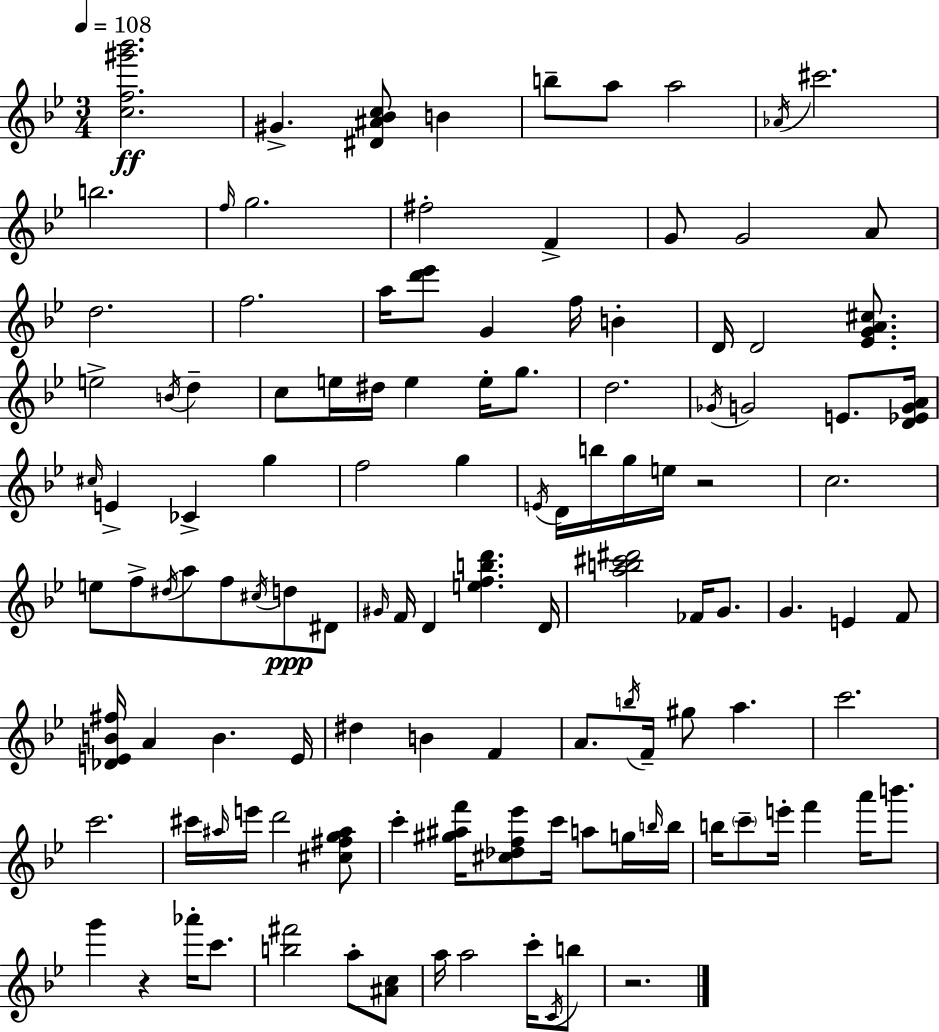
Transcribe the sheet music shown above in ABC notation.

X:1
T:
M:3/4
L:1/8
Q:1/4=108
K:Bb
!ff![cf^g'b']6 | !accent!^G3 [^D^ABc] =B2 | !tenuto!=b a a4 | {/_A/2} ^c'6 |
=b6 | {f/2} g6 | .^f4 !accent!=F2 | G G4 A |
d6 | f6 | a/2 [d'e'] G2 f/2 .=B2 | D/2 D4 [EGA^c]3/2 |
!accent!=e4 {/=B/2} !tenuto!d2 | c =e/2 ^d/2 =e2 .=e/2 g3/2 | d6 | {/_G/2} =G4 =E3/2 [D_E=GA]/2 |
{^c/2} !accent!=E2 !accent!_C2 g2 | f4 g2 | {/=E/2} D/2 =b/2 g/2 =e/2 z4 | c6 |
=e !accent!f {/^d/2} a f {/^c/2} !ppp!=d ^D | {^G/2} F/2 D2 [=ef=bd']3 D/2 | [a=b^c'^d']4 _F/2 G3/2 | G3 =E2 F |
[_D=E=B^f]/2 A2 =B3 =E/2 | ^d2 =B2 F2 | A3/2 {/=b/2} !tenuto!F/2 ^g a3 | c'6 |
c'6 | ^c'/2 {^a/2} =e'/2 d'4 [^c^fg^a] | .c'2 [^g^af']/2 [^c_dfe'] =c'/2 =a =g/2 {=b/2} =b/2 | =b/2 !tenuto!c' .=e'/2 f'2 a'/2 =b'3/2 |
g'2 z2 ._a'/2 c'3/2 | [=b^f']4 .a [^Ac] | a/2 a4 .c'/2 {/C/2} =b | z6 |]